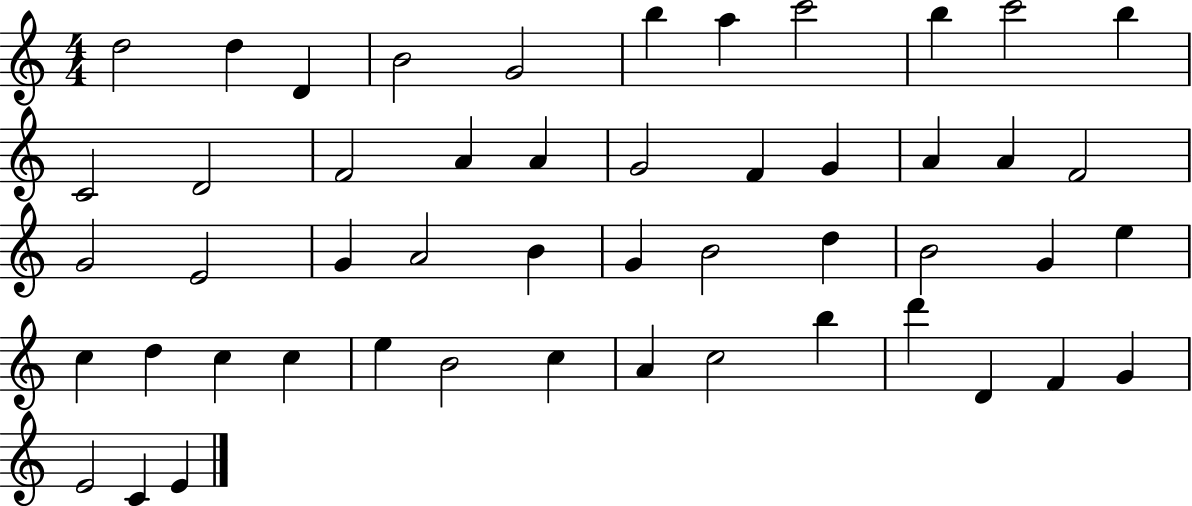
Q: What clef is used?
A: treble